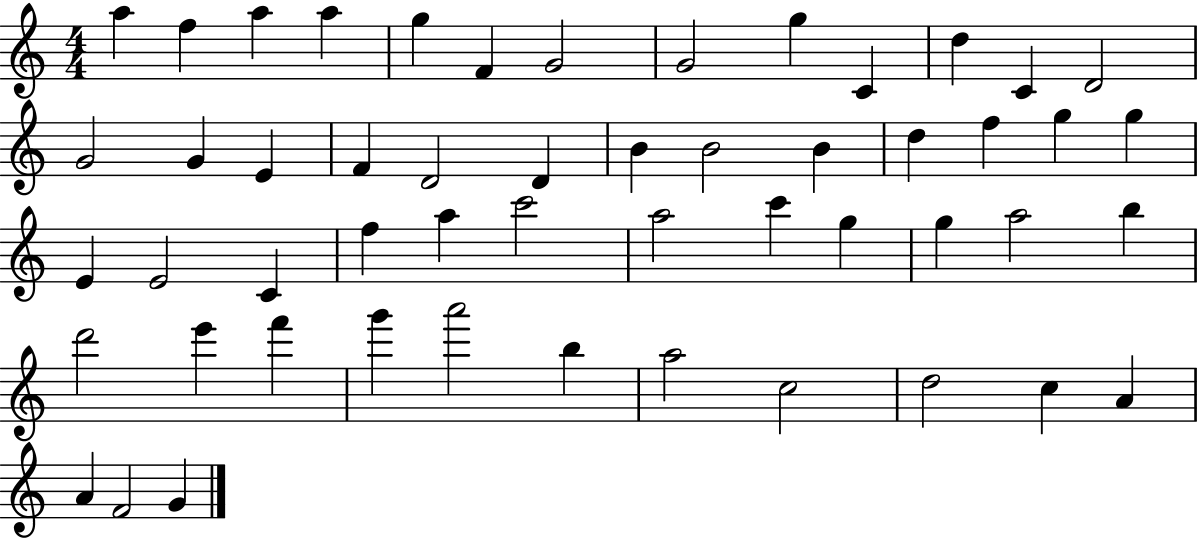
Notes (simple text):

A5/q F5/q A5/q A5/q G5/q F4/q G4/h G4/h G5/q C4/q D5/q C4/q D4/h G4/h G4/q E4/q F4/q D4/h D4/q B4/q B4/h B4/q D5/q F5/q G5/q G5/q E4/q E4/h C4/q F5/q A5/q C6/h A5/h C6/q G5/q G5/q A5/h B5/q D6/h E6/q F6/q G6/q A6/h B5/q A5/h C5/h D5/h C5/q A4/q A4/q F4/h G4/q